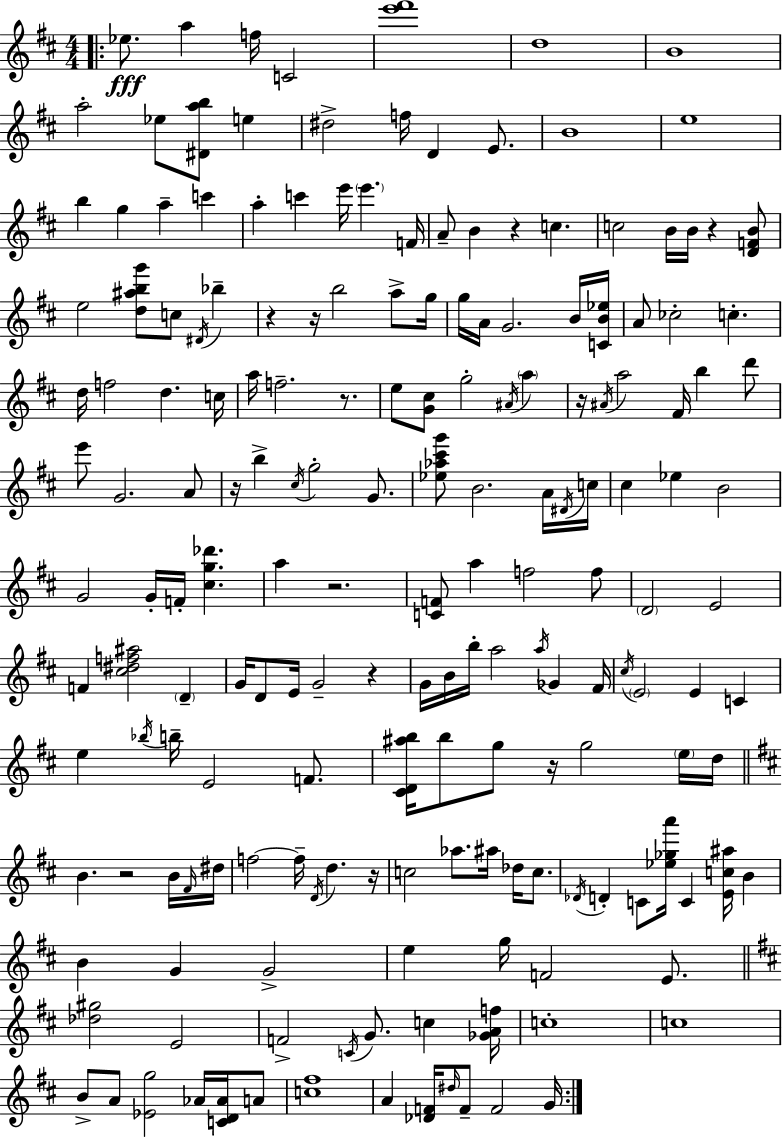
Eb5/e. A5/q F5/s C4/h [E6,F#6]/w D5/w B4/w A5/h Eb5/e [D#4,A5,B5]/e E5/q D#5/h F5/s D4/q E4/e. B4/w E5/w B5/q G5/q A5/q C6/q A5/q C6/q E6/s E6/q. F4/s A4/e B4/q R/q C5/q. C5/h B4/s B4/s R/q [D4,F4,B4]/e E5/h [D5,A#5,B5,G6]/e C5/e {D#4/s} Bb5/q R/q R/s B5/h A5/e G5/s G5/s A4/s G4/h. B4/s [C4,B4,Eb5]/s A4/e Cb5/h C5/q. D5/s F5/h D5/q. C5/s A5/s F5/h. R/e. E5/e [G4,C#5]/e G5/h {A#4/s} A5/q R/s {A#4/s} A5/h F#4/s B5/q D6/e E6/e G4/h. A4/e R/s B5/q {C#5/s} G5/h G4/e. [Eb5,Ab5,C#6,G6]/e B4/h. A4/s {D#4/s} C5/s C#5/q Eb5/q B4/h G4/h G4/s F4/s [C#5,G5,Db6]/q. A5/q R/h. [C4,F4]/e A5/q F5/h F5/e D4/h E4/h F4/q [C#5,D#5,F5,A#5]/h D4/q G4/s D4/e E4/s G4/h R/q G4/s B4/s B5/s A5/h {A5/s} Gb4/q F#4/s {C#5/s} E4/h E4/q C4/q E5/q {Bb5/s} B5/s E4/h F4/e. [C#4,D4,A#5,B5]/s B5/e G5/e R/s G5/h E5/s D5/s B4/q. R/h B4/s {F#4/s} D#5/s F5/h F5/s {D4/s} D5/q. R/s C5/h Ab5/e. A#5/s Db5/s C5/e. {Db4/s} D4/q C4/e [Eb5,Gb5,A6]/s C4/q [E4,C5,A#5]/s B4/q B4/q G4/q G4/h E5/q G5/s F4/h E4/e. [Db5,G#5]/h E4/h F4/h {C4/s} G4/e. C5/q [Gb4,A4,F5]/s C5/w C5/w B4/e A4/e [Eb4,G5]/h Ab4/s [C4,D4,Ab4]/s A4/e [C5,F#5]/w A4/q [Db4,F4]/s {D#5/s} F4/e F4/h G4/s